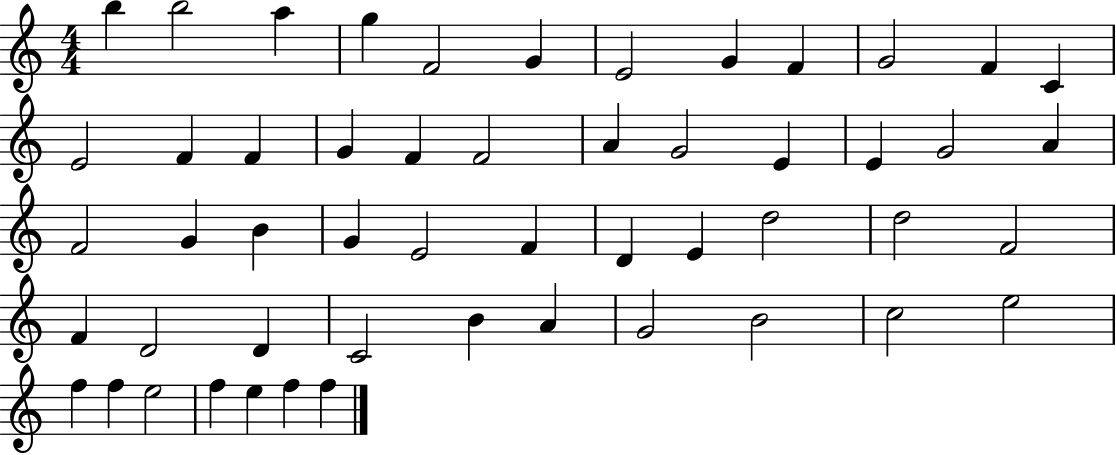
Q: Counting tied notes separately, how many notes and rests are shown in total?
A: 52